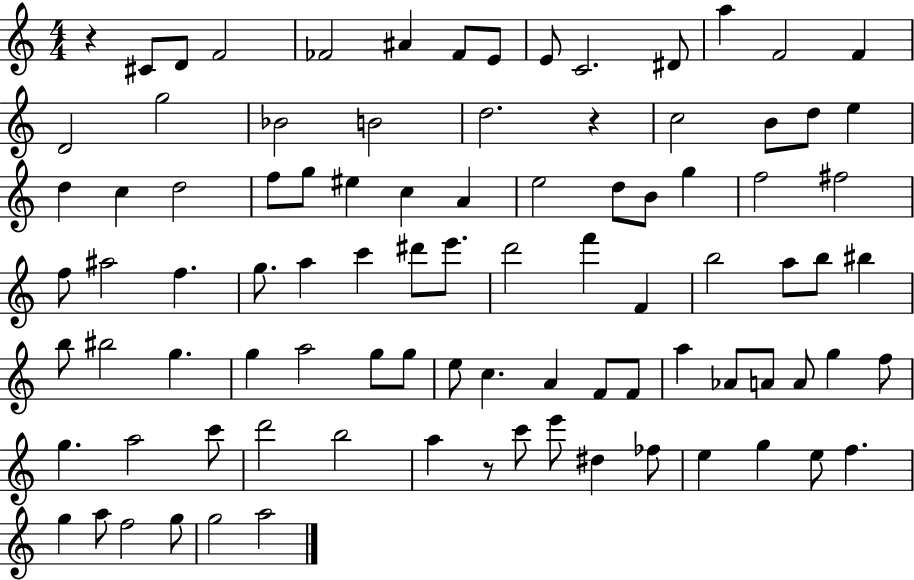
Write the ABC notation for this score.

X:1
T:
M:4/4
L:1/8
K:C
z2 ^C D F4 | _F4 ^A2 _F E | E C6 ^D | a2 F4 F2 |
D4 g4 | _B4 =B4 | d6 z2 | c4 B d e2 |
d2 c2 d4 | f g ^e2 c2 A2 | e4 d B g2 | f4 ^f4 |
f ^a4 f3 | g3/2 a2 c'2 ^d' e'3/2 | d'4 f'2 F2 | b4 a b ^b2 |
b ^b4 g3 | g2 a4 g g | e c3 A2 F F | a2 _A =A =A g2 f |
g3 a4 c' | d'4 b4 | a2 z c' e' ^d2 _f | e2 g2 e f3 |
g2 a f4 g | g4 a4 |]